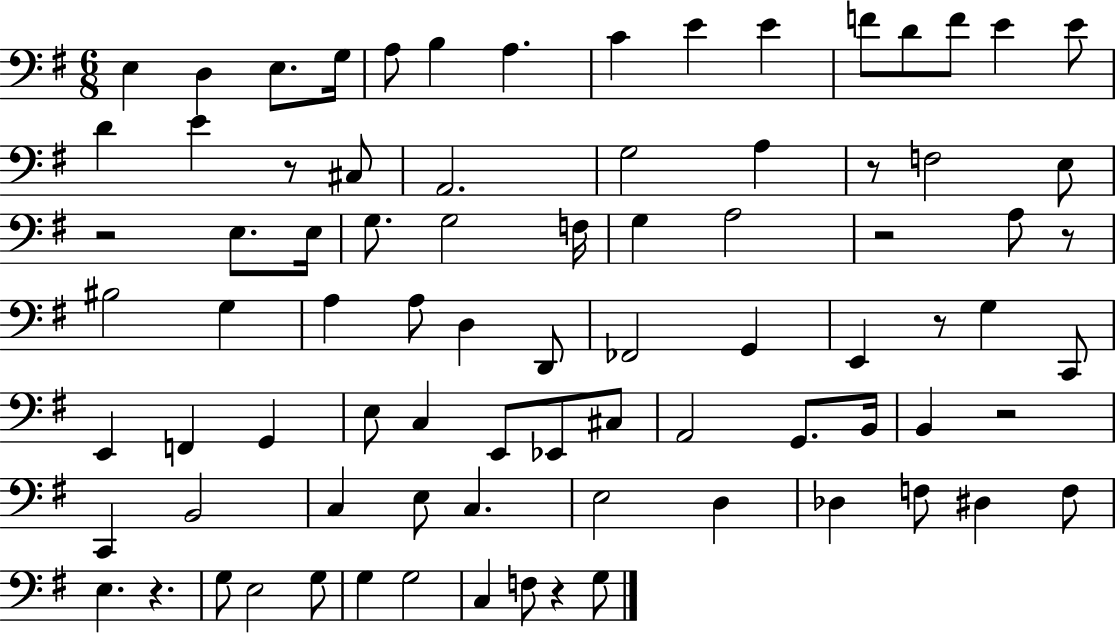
{
  \clef bass
  \numericTimeSignature
  \time 6/8
  \key g \major
  e4 d4 e8. g16 | a8 b4 a4. | c'4 e'4 e'4 | f'8 d'8 f'8 e'4 e'8 | \break d'4 e'4 r8 cis8 | a,2. | g2 a4 | r8 f2 e8 | \break r2 e8. e16 | g8. g2 f16 | g4 a2 | r2 a8 r8 | \break bis2 g4 | a4 a8 d4 d,8 | fes,2 g,4 | e,4 r8 g4 c,8 | \break e,4 f,4 g,4 | e8 c4 e,8 ees,8 cis8 | a,2 g,8. b,16 | b,4 r2 | \break c,4 b,2 | c4 e8 c4. | e2 d4 | des4 f8 dis4 f8 | \break e4. r4. | g8 e2 g8 | g4 g2 | c4 f8 r4 g8 | \break \bar "|."
}